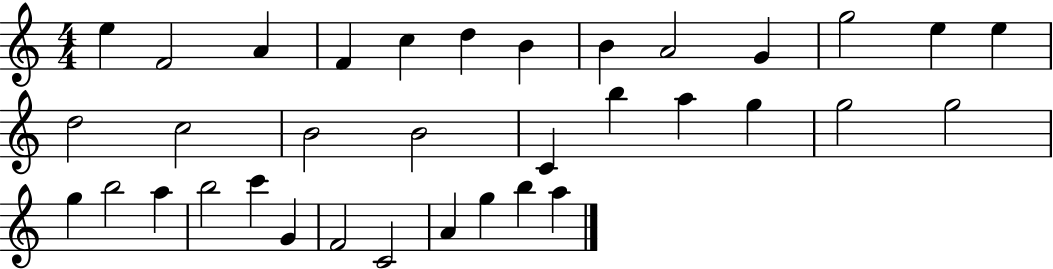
{
  \clef treble
  \numericTimeSignature
  \time 4/4
  \key c \major
  e''4 f'2 a'4 | f'4 c''4 d''4 b'4 | b'4 a'2 g'4 | g''2 e''4 e''4 | \break d''2 c''2 | b'2 b'2 | c'4 b''4 a''4 g''4 | g''2 g''2 | \break g''4 b''2 a''4 | b''2 c'''4 g'4 | f'2 c'2 | a'4 g''4 b''4 a''4 | \break \bar "|."
}